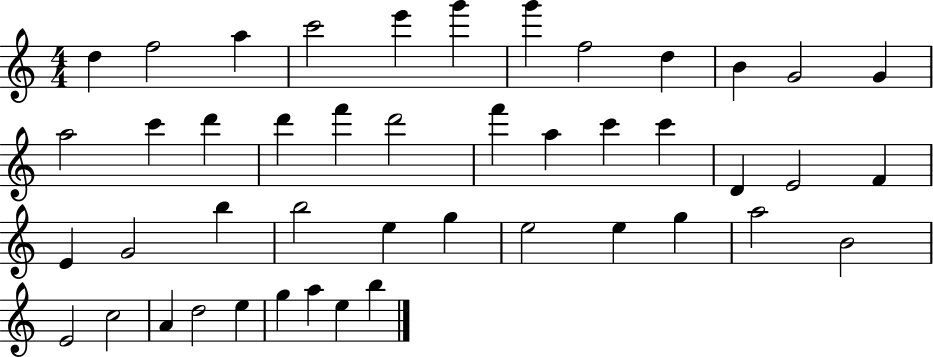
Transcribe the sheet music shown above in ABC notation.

X:1
T:
M:4/4
L:1/8
K:C
d2 f4 a2 | c'4 e'2 g'2 | g'2 f4 d2 | B2 G4 G2 |
a4 c'2 d'2 | d'2 f'2 d'4 | f'2 a2 c'2 c'2 | D2 E4 F2 |
E2 G4 b2 | b4 e2 g2 | e4 e2 g2 | a4 B4 |
E4 c4 | A2 d4 e2 | g2 a2 e2 b2 |]